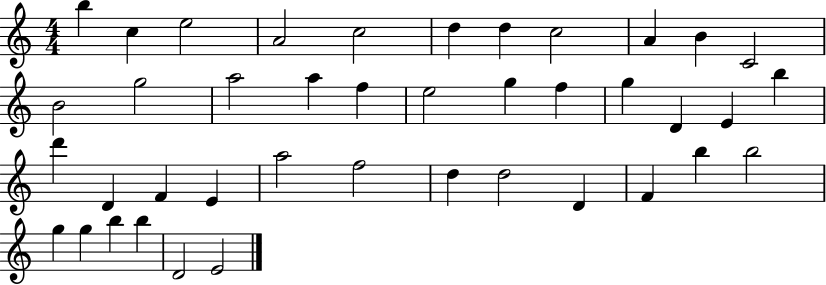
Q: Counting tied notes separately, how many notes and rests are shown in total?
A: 41